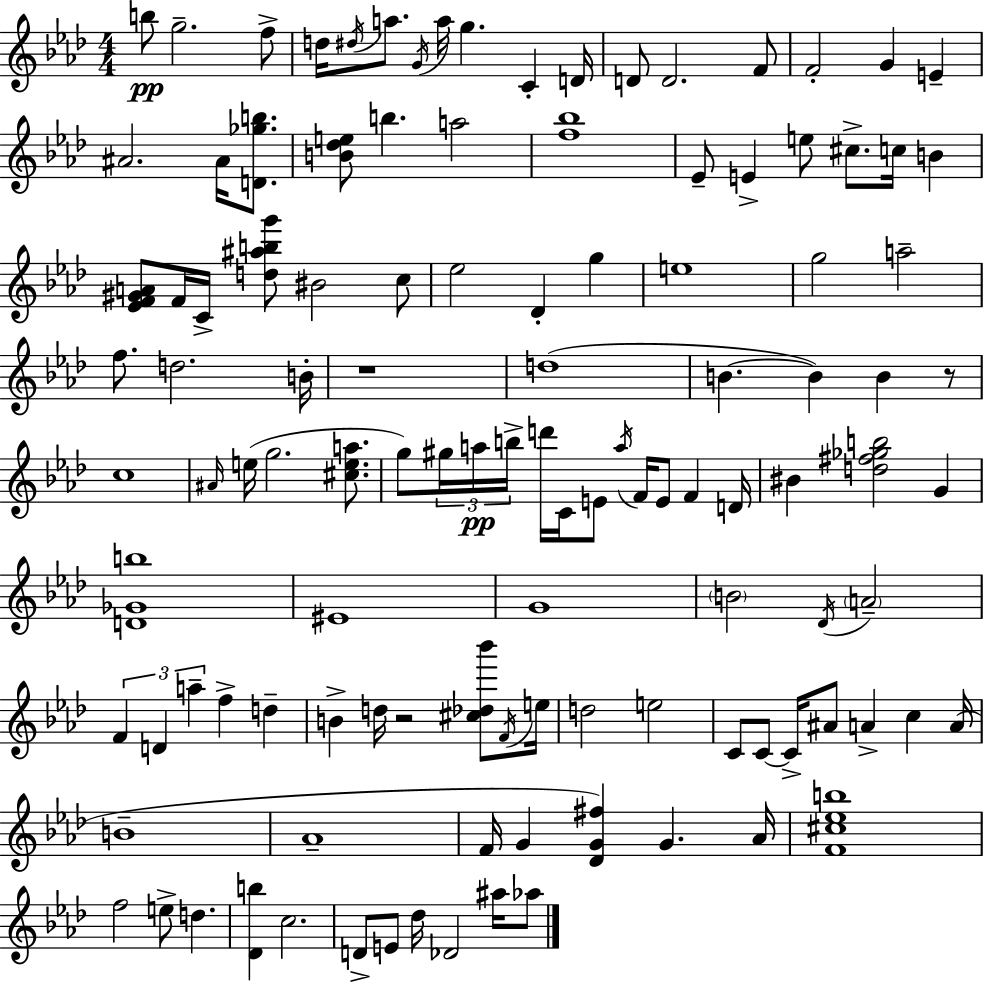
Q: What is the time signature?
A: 4/4